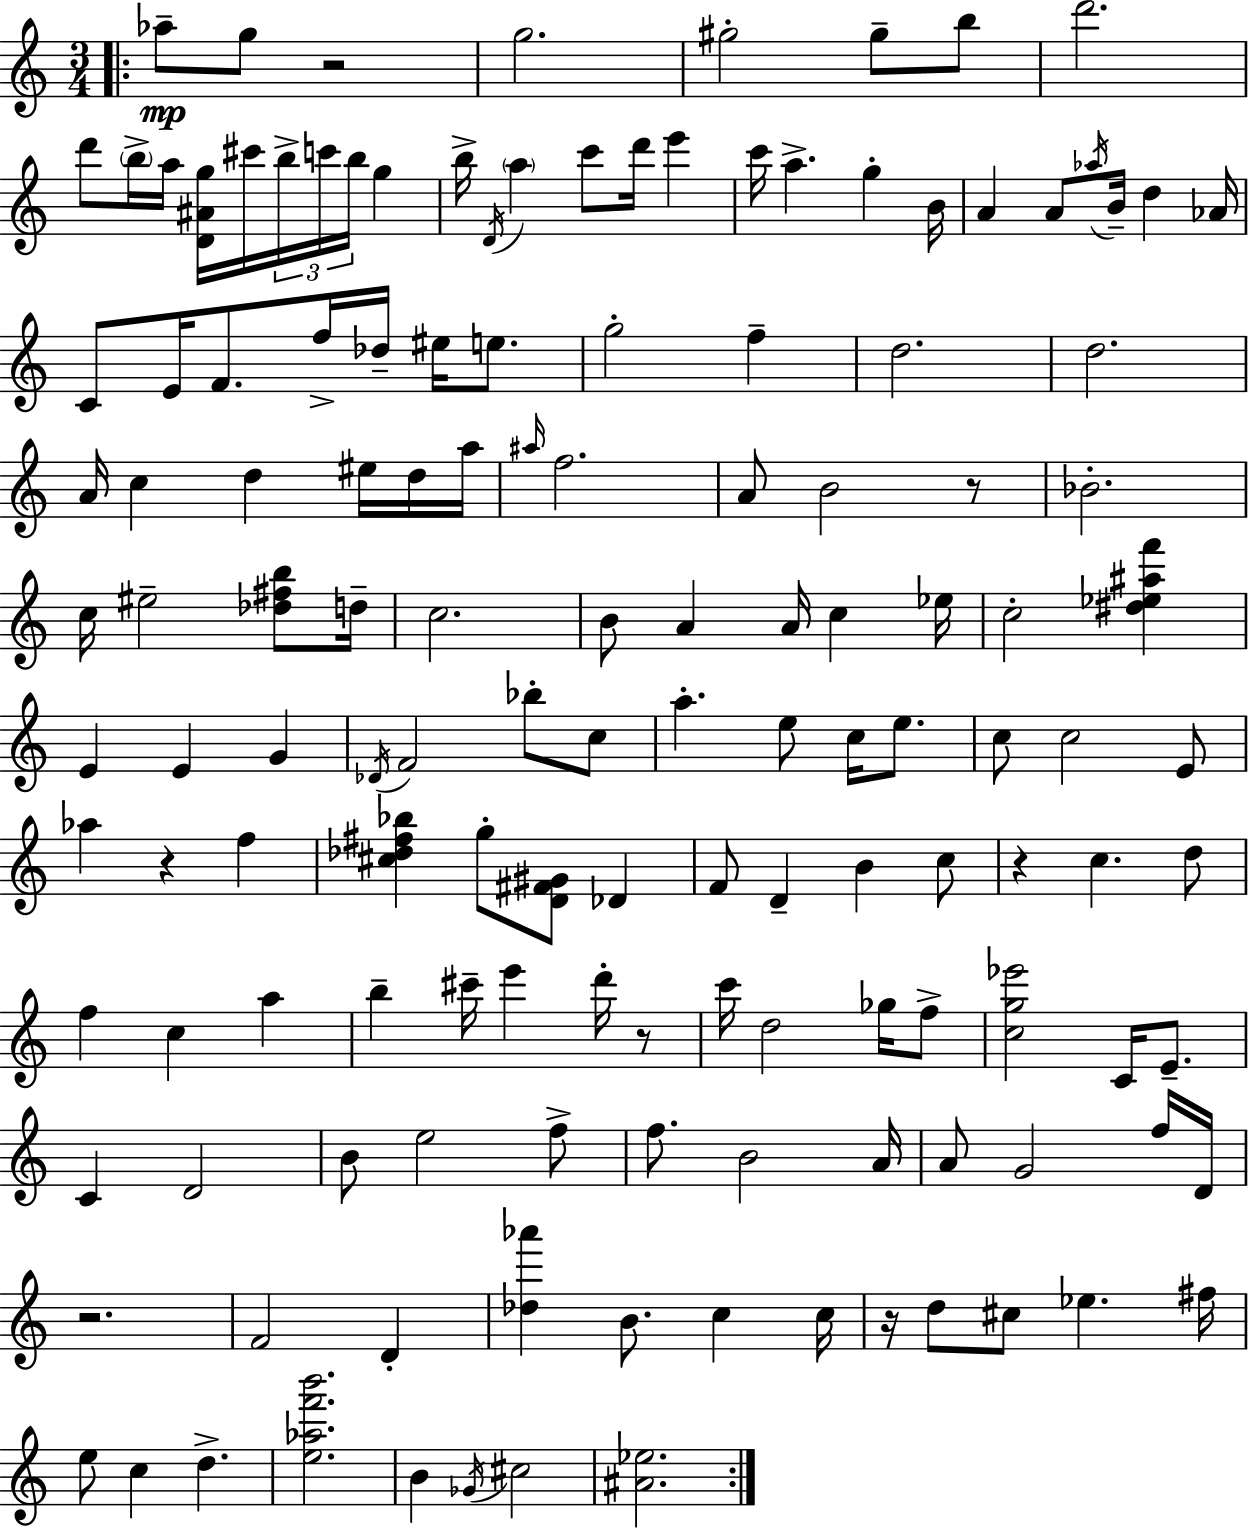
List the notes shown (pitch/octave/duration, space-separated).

Ab5/e G5/e R/h G5/h. G#5/h G#5/e B5/e D6/h. D6/e B5/s A5/s [D4,A#4,G5]/s C#6/s 3(B5/s C6/s B5/s) G5/q B5/s {D4/s} A5/q C6/e D6/s E6/q C6/s A5/q. G5/q B4/s A4/q A4/e {Ab5/s} B4/s D5/q Ab4/s C4/e E4/s F4/e. F5/s Db5/s E#5/s E5/e. G5/h F5/q D5/h. D5/h. A4/s C5/q D5/q E#5/s D5/s A5/s {A#5/s} F5/h. A4/e B4/h R/e Bb4/h. C5/s E#5/h [Db5,F#5,B5]/e D5/s C5/h. B4/e A4/q A4/s C5/q Eb5/s C5/h [D#5,Eb5,A#5,F6]/q E4/q E4/q G4/q {Db4/s} F4/h Bb5/e C5/e A5/q. E5/e C5/s E5/e. C5/e C5/h E4/e Ab5/q R/q F5/q [C#5,Db5,F#5,Bb5]/q G5/e [D4,F#4,G#4]/e Db4/q F4/e D4/q B4/q C5/e R/q C5/q. D5/e F5/q C5/q A5/q B5/q C#6/s E6/q D6/s R/e C6/s D5/h Gb5/s F5/e [C5,G5,Eb6]/h C4/s E4/e. C4/q D4/h B4/e E5/h F5/e F5/e. B4/h A4/s A4/e G4/h F5/s D4/s R/h. F4/h D4/q [Db5,Ab6]/q B4/e. C5/q C5/s R/s D5/e C#5/e Eb5/q. F#5/s E5/e C5/q D5/q. [E5,Ab5,F6,B6]/h. B4/q {Gb4/s} C#5/h [A#4,Eb5]/h.